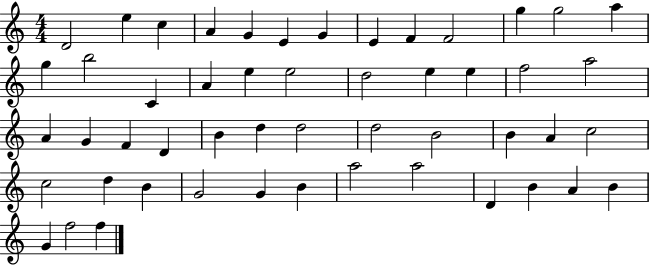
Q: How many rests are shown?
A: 0